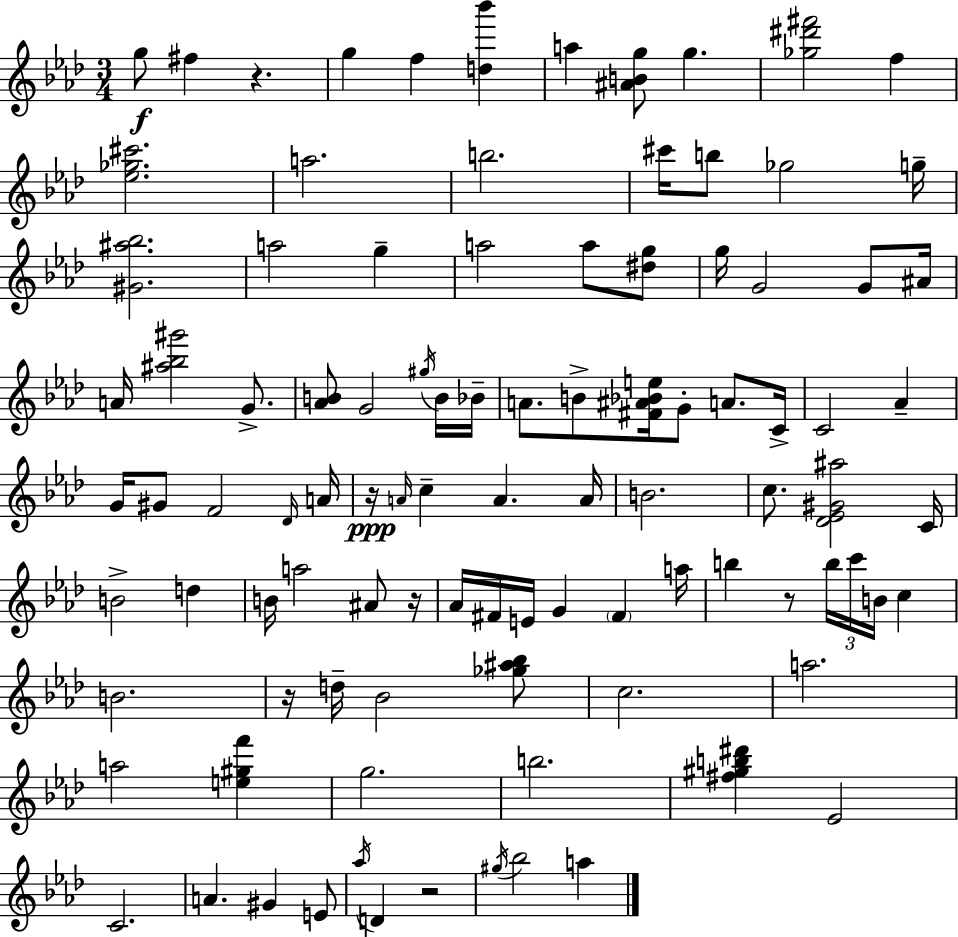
{
  \clef treble
  \numericTimeSignature
  \time 3/4
  \key aes \major
  g''8\f fis''4 r4. | g''4 f''4 <d'' bes'''>4 | a''4 <ais' b' g''>8 g''4. | <ges'' dis''' fis'''>2 f''4 | \break <ees'' ges'' cis'''>2. | a''2. | b''2. | cis'''16 b''8 ges''2 g''16-- | \break <gis' ais'' bes''>2. | a''2 g''4-- | a''2 a''8 <dis'' g''>8 | g''16 g'2 g'8 ais'16 | \break a'16 <ais'' bes'' gis'''>2 g'8.-> | <aes' b'>8 g'2 \acciaccatura { gis''16 } b'16 bes'16-- | a'8. b'8-> <fis' ais' bes' e''>16 g'8-. a'8. c'16-> | c'2 aes'4-- | \break g'16 gis'8 f'2 \grace { des'16 } a'16 | r16\ppp \grace { a'16 } c''4-- a'4. a'16 | b'2. | c''8. <des' ees' gis' ais''>2 c'16 | \break b'2-> d''4 | b'16 a''2 ais'8 r16 | aes'16 fis'16 e'16 g'4 \parenthesize fis'4 a''16 | b''4 r8 \tuplet 3/2 { b''16 c'''16 b'16 } c''4 | \break b'2. | r16 d''16-- bes'2 <ges'' ais'' bes''>8 | c''2. | a''2. | \break a''2 <e'' gis'' f'''>4 | g''2. | b''2. | <fis'' gis'' b'' dis'''>4 ees'2 | \break c'2. | a'4. gis'4 e'8 | \acciaccatura { aes''16 } d'4 r2 | \acciaccatura { gis''16 } bes''2 a''4 | \break \bar "|."
}